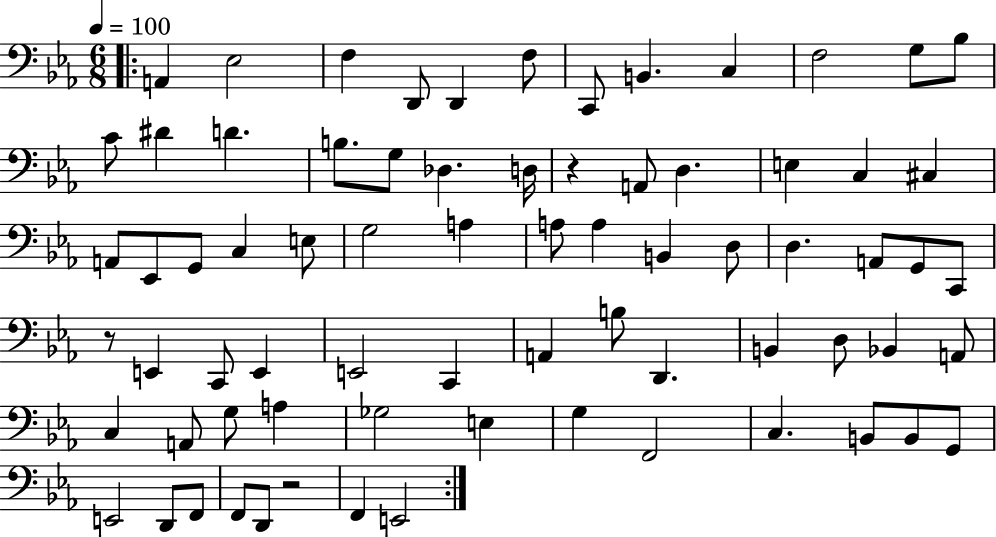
X:1
T:
M:6/8
L:1/8
Q:1/4=100
K:Eb clef=bass
|: =A,,2 E,4 | F,2 D,, D,,2 F, | C,, =B,,3 C,2 | F,4 G, B, |
C ^D2 =D3 | =B,3/2 G, _D,3 =D,/2 | z2 =A,, D,3 | =E,2 C,2 ^C,2 |
=A,, E,, G,, C,2 =E, | G,4 =A,2 | =A, =A,2 =B,,2 D, | D,3 =A,, G,, C,, |
z =E,,2 C,, =E,,2 | =E,,4 C,,2 | =A,,2 =B, D,,3 | =B,,2 D, _B,,2 =A,, |
C,2 =A,, G, =A,2 | _G,4 =E,2 | G,2 F,,4 | C,3 =B,, =B,, G,, |
=E,,4 D,, F,, | F,, D,, z4 | F,,2 =E,,4 :|